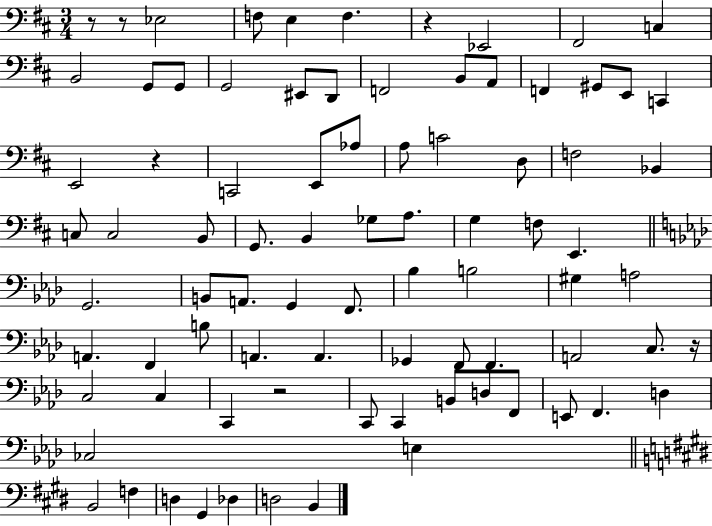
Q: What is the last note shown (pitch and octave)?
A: B2